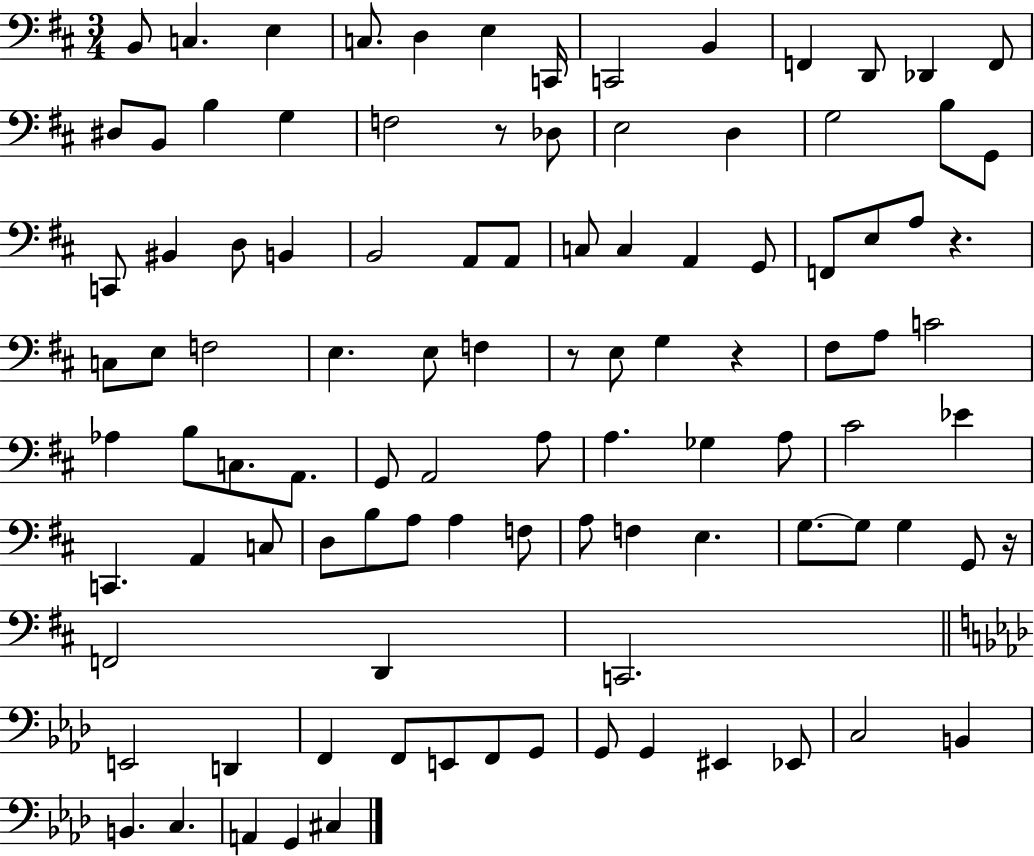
{
  \clef bass
  \numericTimeSignature
  \time 3/4
  \key d \major
  b,8 c4. e4 | c8. d4 e4 c,16 | c,2 b,4 | f,4 d,8 des,4 f,8 | \break dis8 b,8 b4 g4 | f2 r8 des8 | e2 d4 | g2 b8 g,8 | \break c,8 bis,4 d8 b,4 | b,2 a,8 a,8 | c8 c4 a,4 g,8 | f,8 e8 a8 r4. | \break c8 e8 f2 | e4. e8 f4 | r8 e8 g4 r4 | fis8 a8 c'2 | \break aes4 b8 c8. a,8. | g,8 a,2 a8 | a4. ges4 a8 | cis'2 ees'4 | \break c,4. a,4 c8 | d8 b8 a8 a4 f8 | a8 f4 e4. | g8.~ g8 g4 g,8 r16 | \break f,2 d,4 | c,2. | \bar "||" \break \key aes \major e,2 d,4 | f,4 f,8 e,8 f,8 g,8 | g,8 g,4 eis,4 ees,8 | c2 b,4 | \break b,4. c4. | a,4 g,4 cis4 | \bar "|."
}